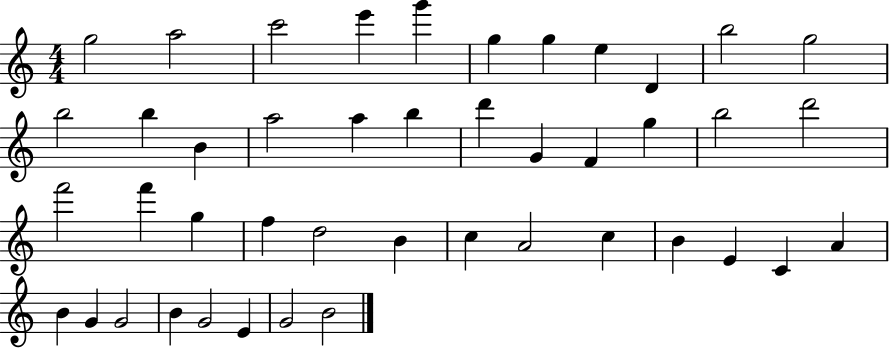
{
  \clef treble
  \numericTimeSignature
  \time 4/4
  \key c \major
  g''2 a''2 | c'''2 e'''4 g'''4 | g''4 g''4 e''4 d'4 | b''2 g''2 | \break b''2 b''4 b'4 | a''2 a''4 b''4 | d'''4 g'4 f'4 g''4 | b''2 d'''2 | \break f'''2 f'''4 g''4 | f''4 d''2 b'4 | c''4 a'2 c''4 | b'4 e'4 c'4 a'4 | \break b'4 g'4 g'2 | b'4 g'2 e'4 | g'2 b'2 | \bar "|."
}